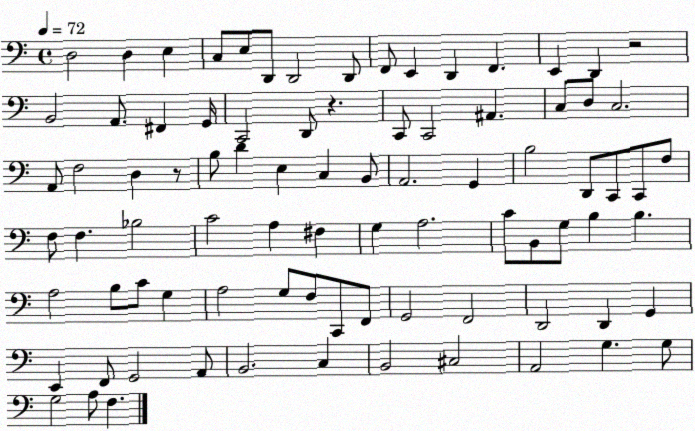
X:1
T:
M:C
L:1/8
Q:1/4=72
K:C clef=bass
D,4 D,2 E,2 | C, E, D,, D,,4 D,, | F,, E,,2 D,,2 F,,3 | E,,2 D,,2 z4 |
B,,4 A,,3/2 ^F,,2 G,,/2 | C,,4 D,, z3 | C,, C,,4 ^A,,3 | C, D, C,6 |
A,, F,4 D,2 z | B, D2 E,2 C,2 B,, | A,,6 G,,2 | B,4 D,, C,, C,, F, |
F, F,3 _B,4 | C4 A,2 ^F,2 | G,2 A,6 | C B,, G, B,2 B,3 |
A,4 B, C G,2 | A,4 G, F, C,, F,, | G,,4 F,,4 | D,,4 D,,2 G,,2 |
E,,2 F,, G,,4 A,, | B,,6 C,2 | B,,4 ^C,4 | A,,4 G,3 G, |
G,4 A, F,3 |]